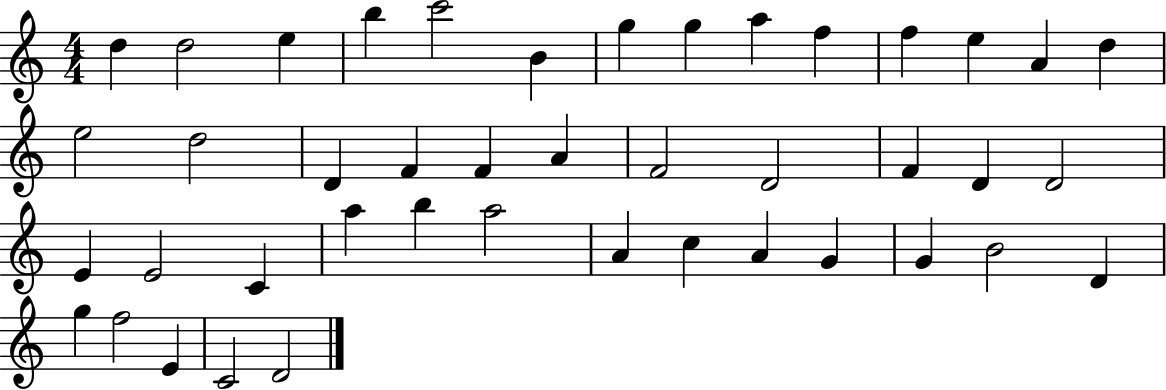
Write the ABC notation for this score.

X:1
T:
M:4/4
L:1/8
K:C
d2 d4 e2 | b2 c'4 B2 | g2 g2 a2 f2 | f2 e2 A2 d2 |
e4 d4 | D2 F2 F2 A2 | F4 D4 | F2 D2 D4 |
E2 E4 C2 | a2 b2 a4 | A2 c2 A2 G2 | G2 B4 D2 |
g2 f4 E2 | C4 D4 |]